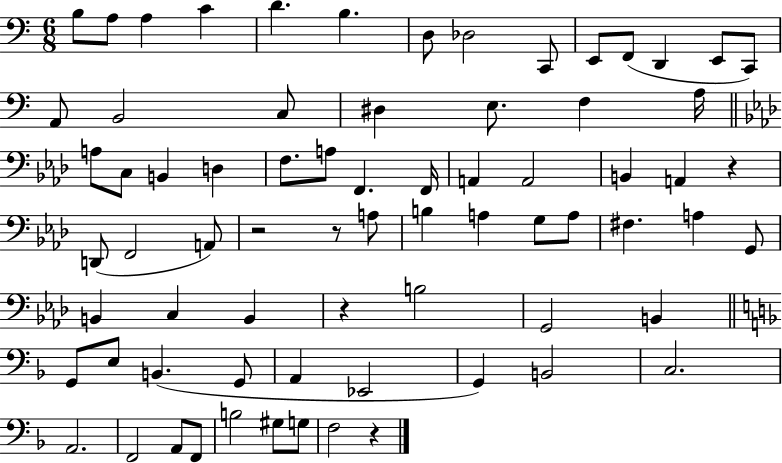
B3/e A3/e A3/q C4/q D4/q. B3/q. D3/e Db3/h C2/e E2/e F2/e D2/q E2/e C2/e A2/e B2/h C3/e D#3/q E3/e. F3/q A3/s A3/e C3/e B2/q D3/q F3/e. A3/e F2/q. F2/s A2/q A2/h B2/q A2/q R/q D2/e F2/h A2/e R/h R/e A3/e B3/q A3/q G3/e A3/e F#3/q. A3/q G2/e B2/q C3/q B2/q R/q B3/h G2/h B2/q G2/e E3/e B2/q. G2/e A2/q Eb2/h G2/q B2/h C3/h. A2/h. F2/h A2/e F2/e B3/h G#3/e G3/e F3/h R/q